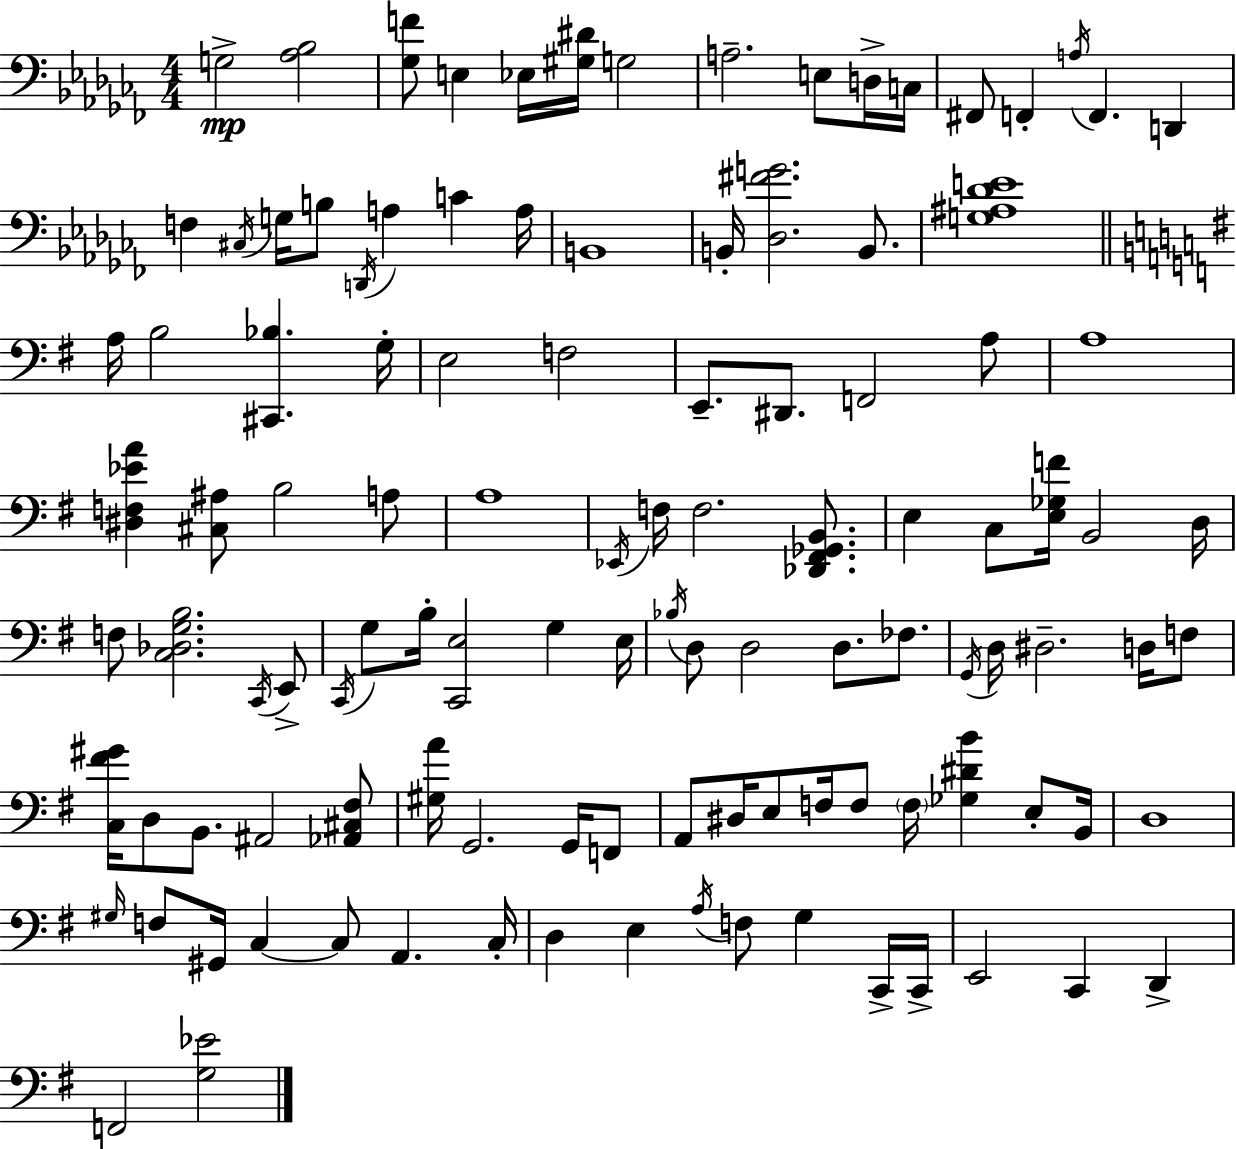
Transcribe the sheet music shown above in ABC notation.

X:1
T:
M:4/4
L:1/8
K:Abm clef=bass
!mp!!accent!=G,4 [A,B,]4 | [G,=F] =E,2 _E,/2 [^G,^D]/2 =G,4 | !tenuto!=A,6 =E, !accent!=D,/2 =C,/2 | ^F,, .=F,,2 {/=A,/2} =F,,3 =D,,2 |
=F,2 {/^C,/2} =G,/2 =B, {/=D,,/2} =A,2 =C2 =A,/2 | =B,,8 | .=B,,/2 [D,^F=G]6 =B,,3/2 | [=G,^A,D=E]8 ||
K:G clef=bass
A,/2 B,4 [^C,,_B,]3 .G,/2 | E,4 =F,4 | !tenuto!E,,3/2 ^D,,3/2 =F,,4 A, | A,8 |
[^D,=F,_EA]2 [^C,^A,] B,4 =A, | A,8 | {/_E,,/2} =F,/2 =F,6 [_D,,^F,,_G,,B,,]3/2 | E,2 C, [E,_G,=F]/2 B,,4 D,/2 |
=F, [C,_D,G,B,]6 {/C,,/2} !accent!E,, | {/C,,/2} G, .B,/2 [C,,E,]4 G,2 E,/2 | {/_B,/2} D, D,4 D,3/2 _F,3/2 | {/G,,/2} D,/2 !tenuto!^D,6 =D,/2 =F, |
[C,F^G]/2 D, B,,3/2 ^A,,4 [_A,,^C,F,] | [^G,A]/2 =G,,6 =G,,/2 =F,, | A,, ^D,/2 E, =F,/2 =F, =F,/2 [_G,^DB]2 .E, B,,/2 | D,8 |
{^G,/2} =F, ^G,,/2 C,2- C, A,,3 .C,/2 | D,2 E,2 {/A,/2} =F, G,2 !accent!C,,/2 !accent!C,,/2 | E,,4 C,,2 !accent!D,,2 | =F,,4 [G,_E]4 |]